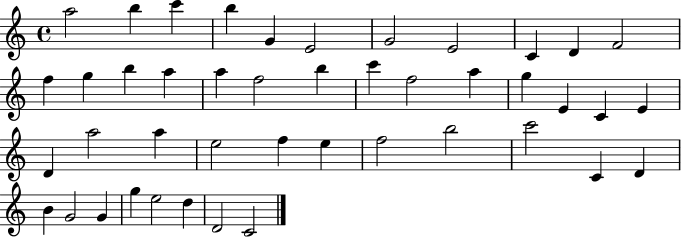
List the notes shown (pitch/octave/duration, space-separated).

A5/h B5/q C6/q B5/q G4/q E4/h G4/h E4/h C4/q D4/q F4/h F5/q G5/q B5/q A5/q A5/q F5/h B5/q C6/q F5/h A5/q G5/q E4/q C4/q E4/q D4/q A5/h A5/q E5/h F5/q E5/q F5/h B5/h C6/h C4/q D4/q B4/q G4/h G4/q G5/q E5/h D5/q D4/h C4/h